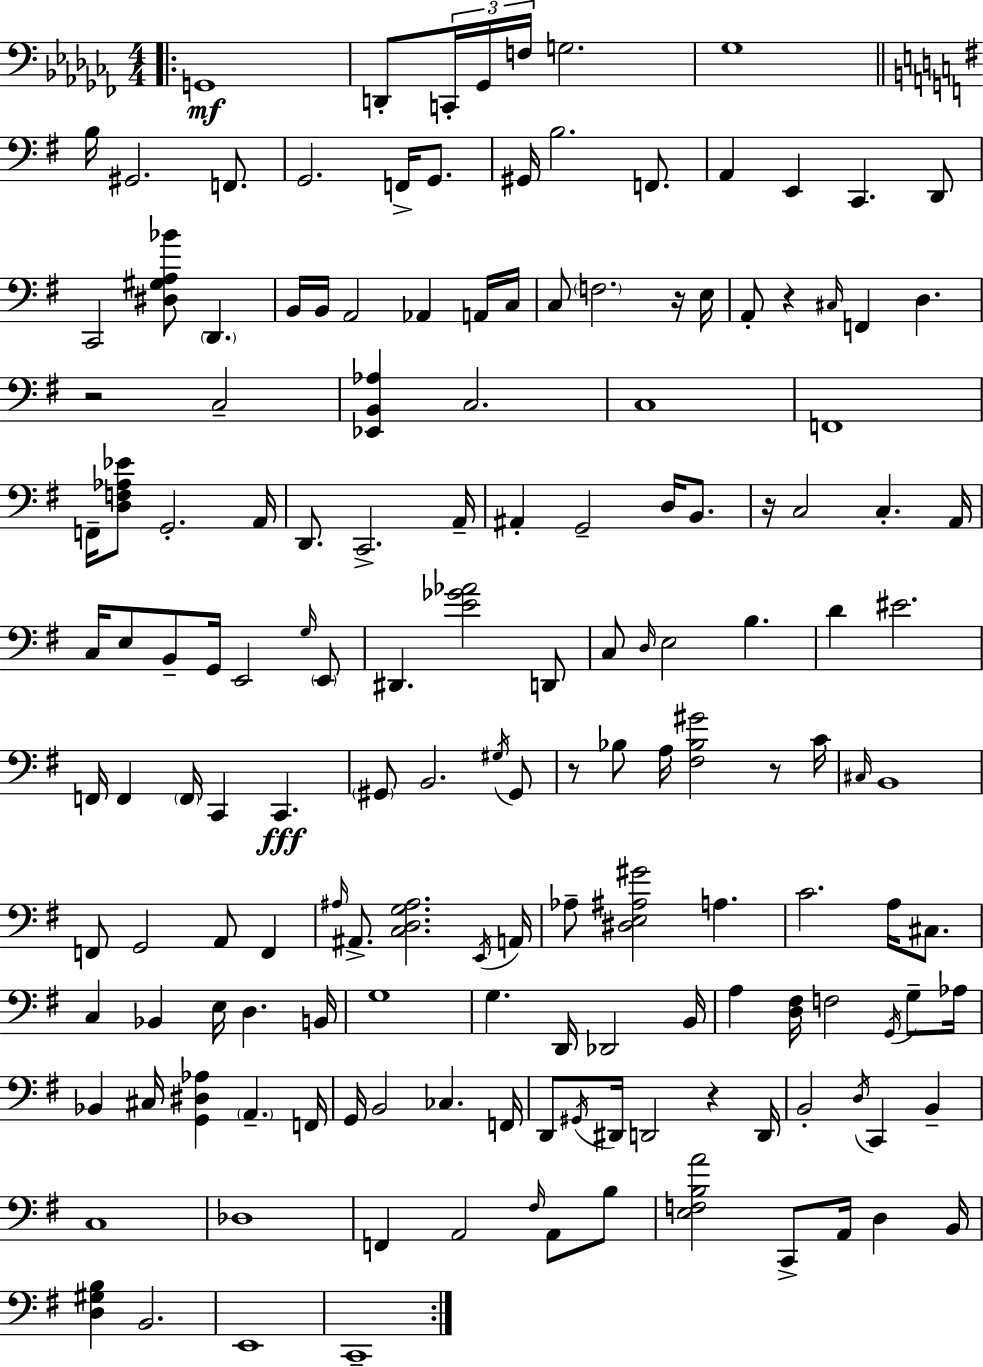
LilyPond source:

{
  \clef bass
  \numericTimeSignature
  \time 4/4
  \key aes \minor
  \repeat volta 2 { \bar ".|:" g,1\mf | d,8-. \tuplet 3/2 { c,16-. ges,16 f16 } g2. | ges1 | \bar "||" \break \key g \major b16 gis,2. f,8. | g,2. f,16-> g,8. | gis,16 b2. f,8. | a,4 e,4 c,4. d,8 | \break c,2 <dis gis a bes'>8 \parenthesize d,4. | b,16 b,16 a,2 aes,4 a,16 c16 | c8 \parenthesize f2. r16 e16 | a,8-. r4 \grace { cis16 } f,4 d4. | \break r2 c2-- | <ees, b, aes>4 c2. | c1 | f,1 | \break f,16-- <d f aes ees'>8 g,2.-. a,16 | d,8. c,2.-> a,16-- | ais,4-. g,2-- d16 b,8. | r16 c2 c4.-. a,16 | \break c16 e8 b,8-- g,16 e,2 \grace { g16 } \parenthesize e,8 | dis,4. <e' ges' aes'>2 d,8 | c8 \grace { d16 } e2 b4. | d'4 eis'2. | \break f,16 f,4 \parenthesize f,16 c,4 c,4.\fff | \parenthesize gis,8 b,2. \acciaccatura { gis16 } gis,8 | r8 bes8 a16 <fis bes gis'>2 r8 c'16 | \grace { cis16 } b,1 | \break f,8 g,2 a,8 f,4 | \grace { ais16 } ais,8.-> <c d g ais>2. \acciaccatura { e,16 } a,16 | aes8-- <dis e ais gis'>2 a4. | c'2. a16 cis8. | \break c4 bes,4 e16 d4. b,16 | g1 | g4. d,16 des,2 b,16 | a4 <d fis>16 f2 \acciaccatura { g,16 } g8-- aes16 | \break bes,4 cis16 <g, dis aes>4 \parenthesize a,4.-- f,16 | g,16 b,2 ces4. f,16 | d,8 \acciaccatura { gis,16 } dis,16 d,2 r4 d,16 | b,2-. \acciaccatura { d16 } c,4 b,4-- | \break c1 | des1 | f,4 a,2 \grace { fis16 } a,8 b8 | <e f b a'>2 c,8-> a,16 d4 b,16 | \break <d gis b>4 b,2. | e,1 | c,1-- | }
}